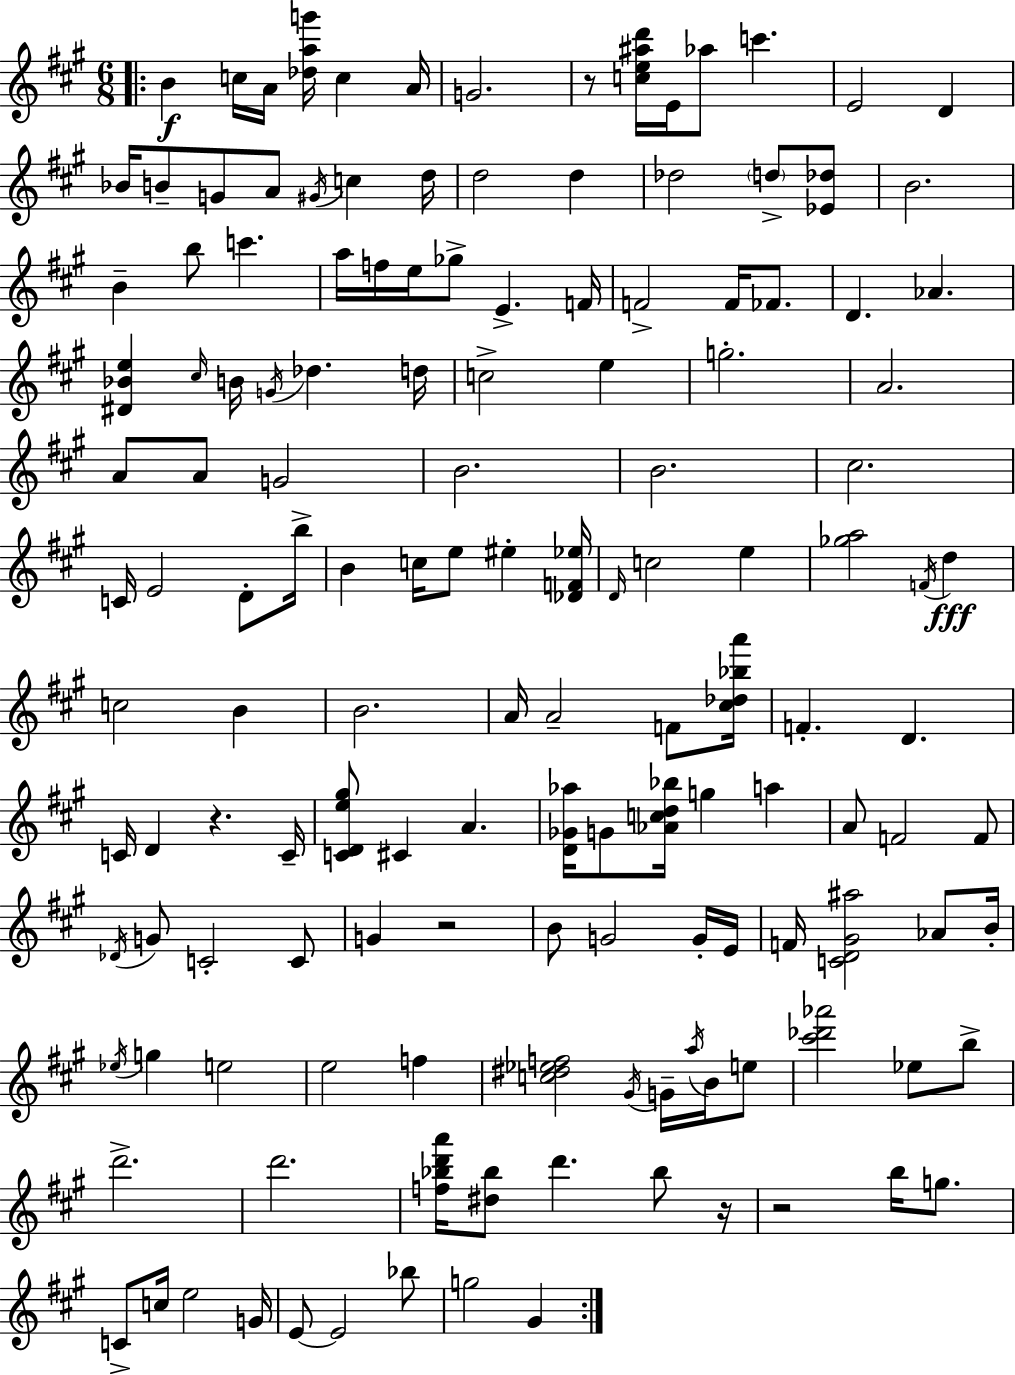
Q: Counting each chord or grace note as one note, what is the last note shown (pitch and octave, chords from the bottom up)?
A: G#4